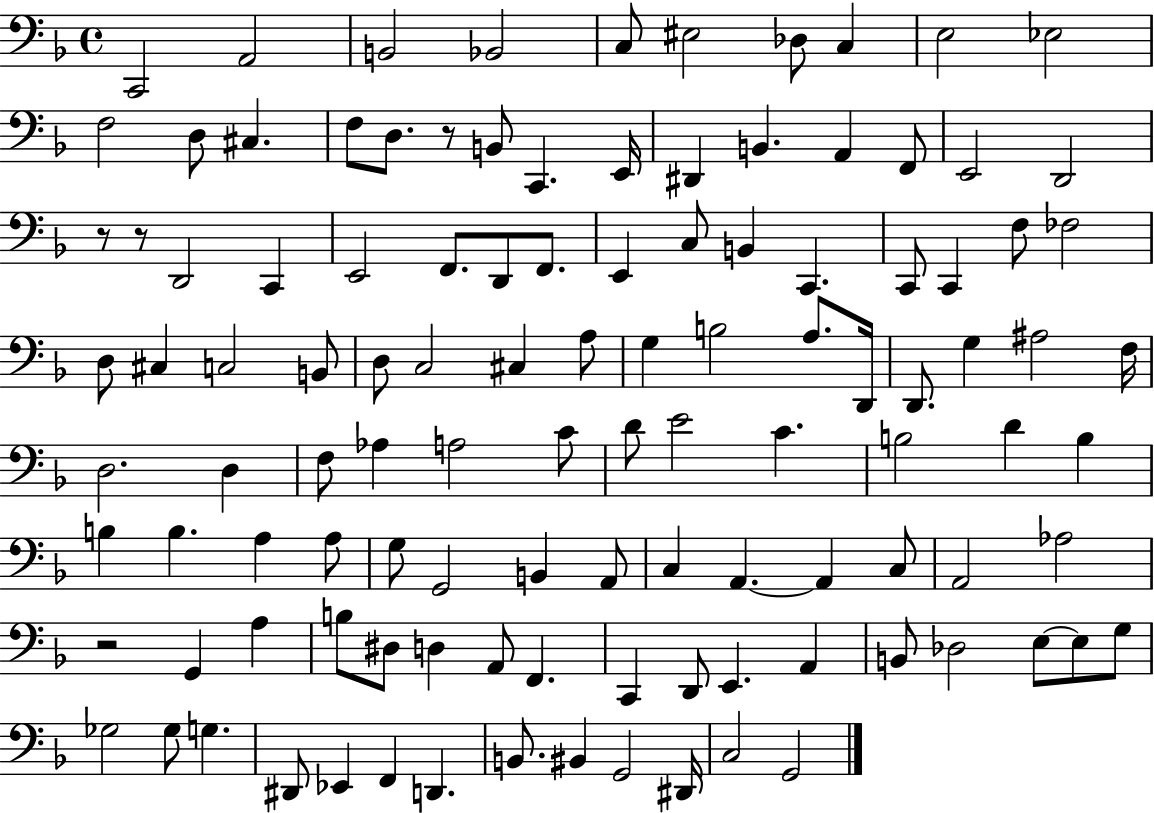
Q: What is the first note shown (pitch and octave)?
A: C2